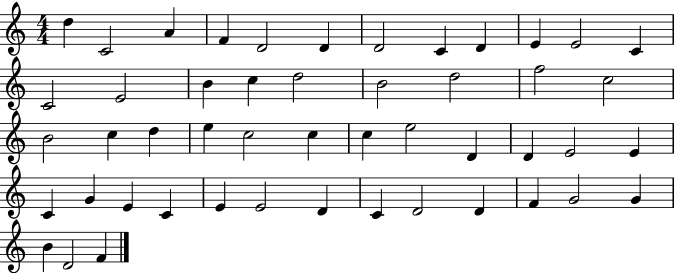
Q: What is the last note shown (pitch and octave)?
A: F4